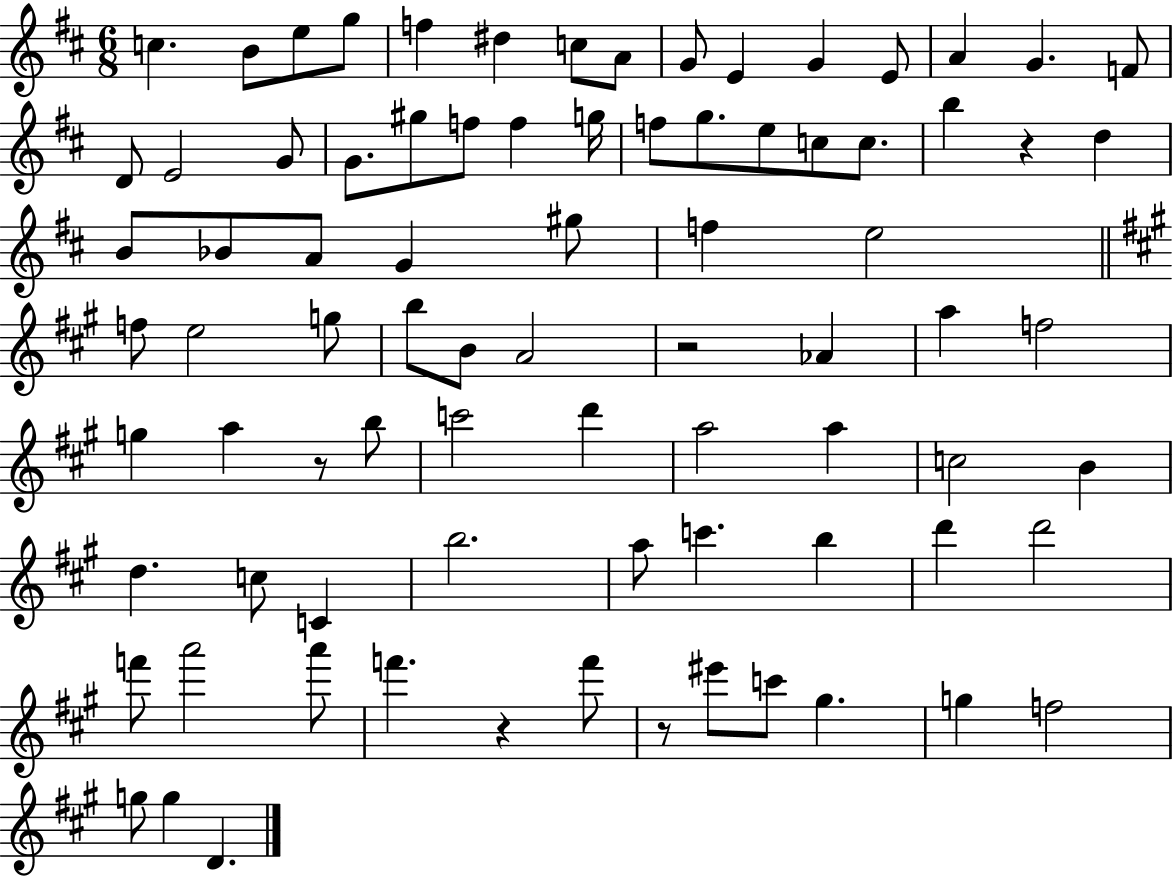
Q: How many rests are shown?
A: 5